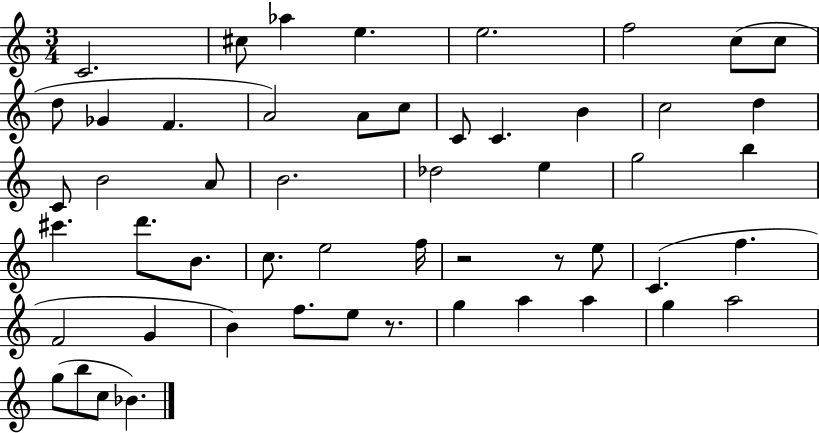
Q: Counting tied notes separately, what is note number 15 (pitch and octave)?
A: C4